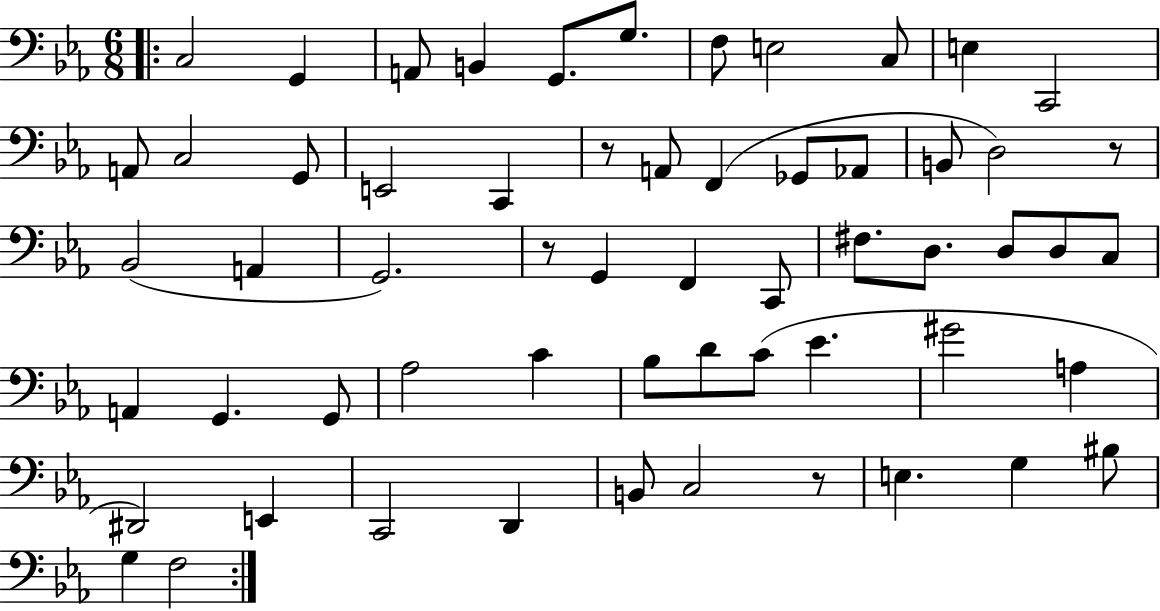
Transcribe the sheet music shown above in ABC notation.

X:1
T:
M:6/8
L:1/8
K:Eb clef=bass
|: C,4 G,,2 | =A,, =B,,2 G,,3/2 G,3/2 | F, =E,4 C, | =E,2 C,,4 |
=A,, C,4 G,, | =E,,4 C,,2 | z =A,, (F,,2 _G,, _A,, | =B,, D,4) z |
(B,,4 =A,,2 | G,,6) | z G,,2 F,,2 C,, | ^F,3/2 D,3/2 D, D, C, |
=A,,2 G,,3 G,, | A,4 C2 | B, D (C E3 | ^G4 =A,2 |
^D,,4) =E,,2 | C,,4 D,,2 | =B,, C,4 z | =E,3 G,2 ^B, |
G,2 F,4 :|